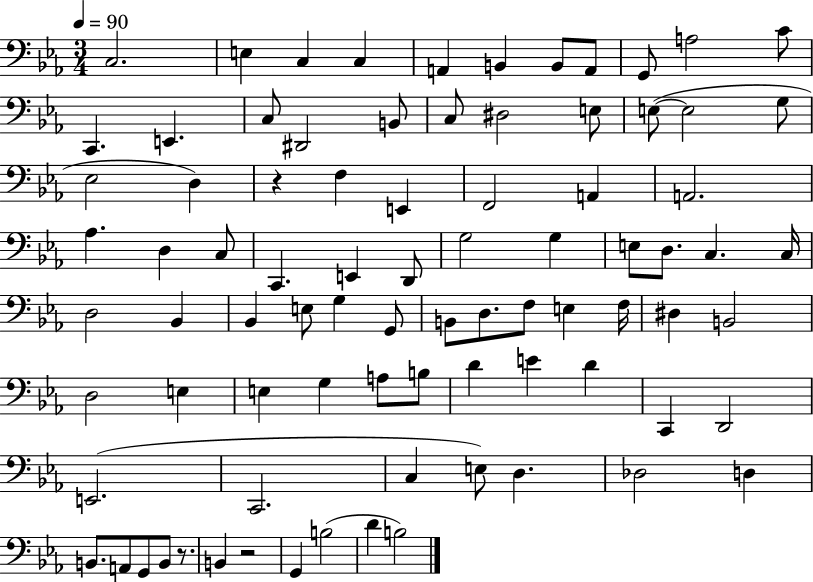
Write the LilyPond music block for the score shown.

{
  \clef bass
  \numericTimeSignature
  \time 3/4
  \key ees \major
  \tempo 4 = 90
  c2. | e4 c4 c4 | a,4 b,4 b,8 a,8 | g,8 a2 c'8 | \break c,4. e,4. | c8 dis,2 b,8 | c8 dis2 e8 | e8~( e2 g8 | \break ees2 d4) | r4 f4 e,4 | f,2 a,4 | a,2. | \break aes4. d4 c8 | c,4. e,4 d,8 | g2 g4 | e8 d8. c4. c16 | \break d2 bes,4 | bes,4 e8 g4 g,8 | b,8 d8. f8 e4 f16 | dis4 b,2 | \break d2 e4 | e4 g4 a8 b8 | d'4 e'4 d'4 | c,4 d,2 | \break e,2.( | c,2. | c4 e8) d4. | des2 d4 | \break b,8. a,8 g,8 b,8 r8. | b,4 r2 | g,4 b2( | d'4 b2) | \break \bar "|."
}